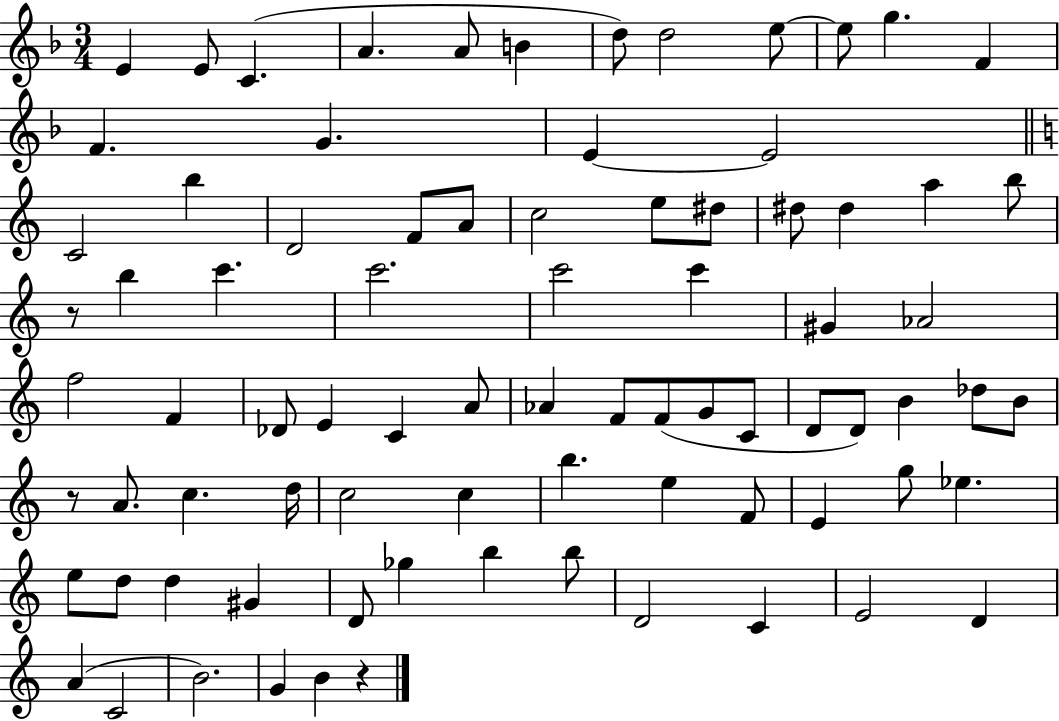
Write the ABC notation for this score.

X:1
T:
M:3/4
L:1/8
K:F
E2 E (C3 | A3 A =B2 | d) d4 e- | e g3 F2 |
F3 G3 | E2- E4 ||
K:C
C4 b2 | D4 F A | c4 e ^d | ^d ^d2 a2 b |
z b2 c'3 | c'6 | c'4 c'2 | ^G2 _A4 |
f4 F2 | _D E2 C2 A | _A2 F (F G C | D D) B2 _d B |
z A3/2 c3 d/2 | c4 c2 | b3 e2 F | E2 g _e3 |
e d d2 ^G2 | D _g2 b2 b | D4 C2 | E4 D2 |
(A2 C4 | B6) | G2 B2 z2 |]